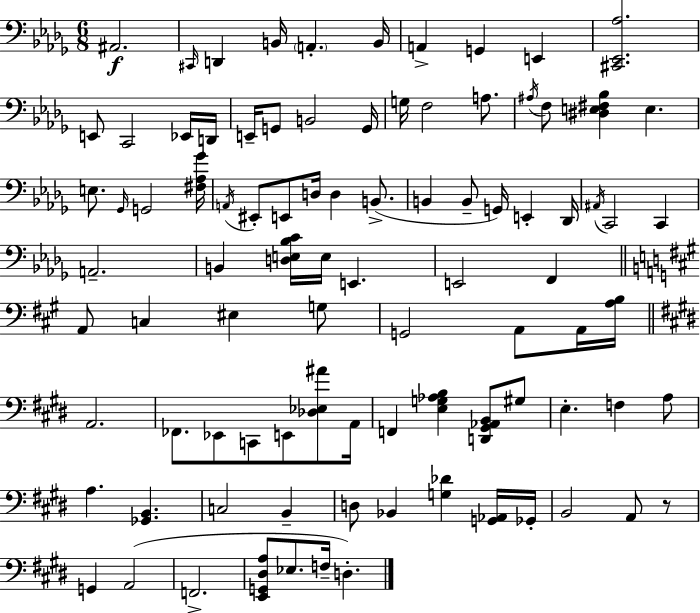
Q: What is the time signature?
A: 6/8